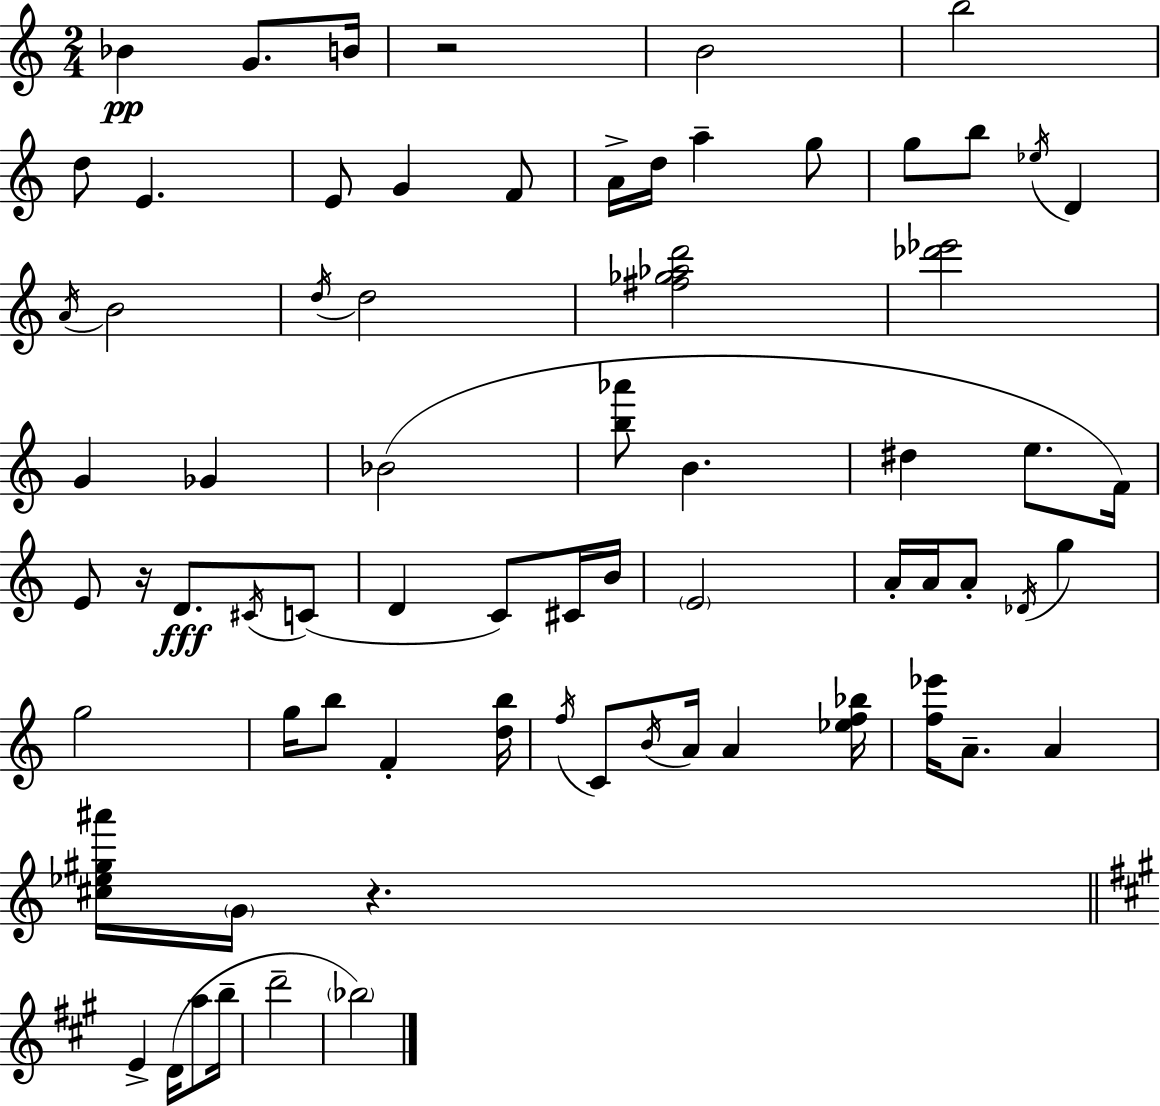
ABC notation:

X:1
T:
M:2/4
L:1/8
K:Am
!pp!_B2 G3/2 =B/2 | z4 | B4 | b4 |
d E3 | E G2 F | !accent!A/2 d/2 !tenuto!a2 g | g b {/_e/2} D2 |
{/A/2} B4 | {/d/2} d4 | [^f_g_ad']4 | [_d'_e']4 |
G2 _G2 | (_B4 | [b_a'] B3 | ^d2 e3/2 F/2) |
E z/2 !fff!D3/2 {/^C/2} (=C | D2 C) ^C/2 B/2 | E4 | .A/2 A/2 .A {/_D/2} g2 |
g4 | g/2 b .F2 [db]/2 | {/f/2} C {/B/2} A/2 A2 [_ef_b]/2 | [f_e']/2 !tenuto!A3/2 A2 |
[^c_e^g^a']/2 =G/2 z3 ||
K:A
!accent!E2 (D/2 a !tenuto!b/2 | !tenuto!d'4 | _b4) |]